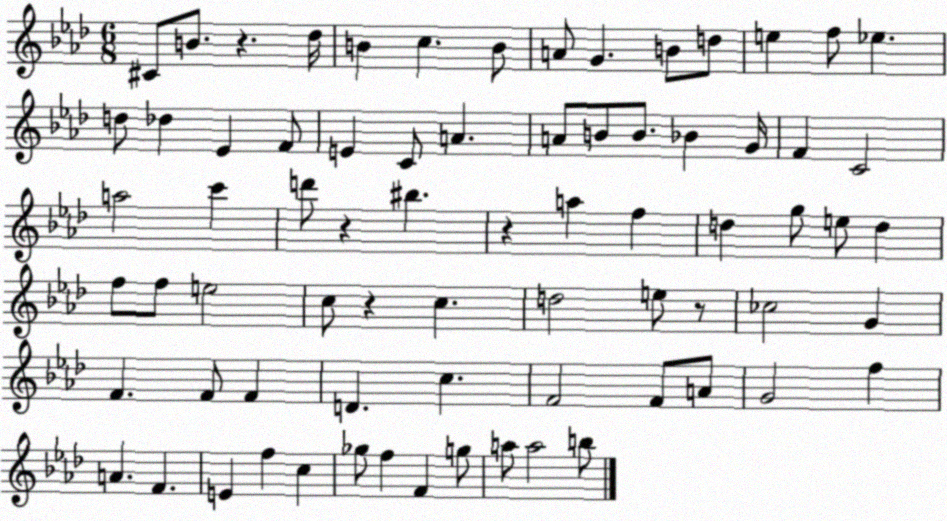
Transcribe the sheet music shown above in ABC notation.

X:1
T:
M:6/8
L:1/8
K:Ab
^C =B3/2 z3 d/2 | =B2 c3 =B | =A G3 =B =d | =e2 f _e3 |
=d _d2 E2 F | =E2 C =A3 | =A =B =B3/2 _B2 G/2 | F2 C4 |
=a4 c'2 | =d' z2 ^b3 | z2 =a2 f2 | =d2 g =e =d2 |
f f =e4 | c z2 c3 | =d4 =e z | _c4 G2 |
F3 F F2 | =D3 c3 | F4 F =A | G4 f2 |
=A3 F3 | =E2 f2 c2 | _g f2 F2 =g | =a =a4 =b |]